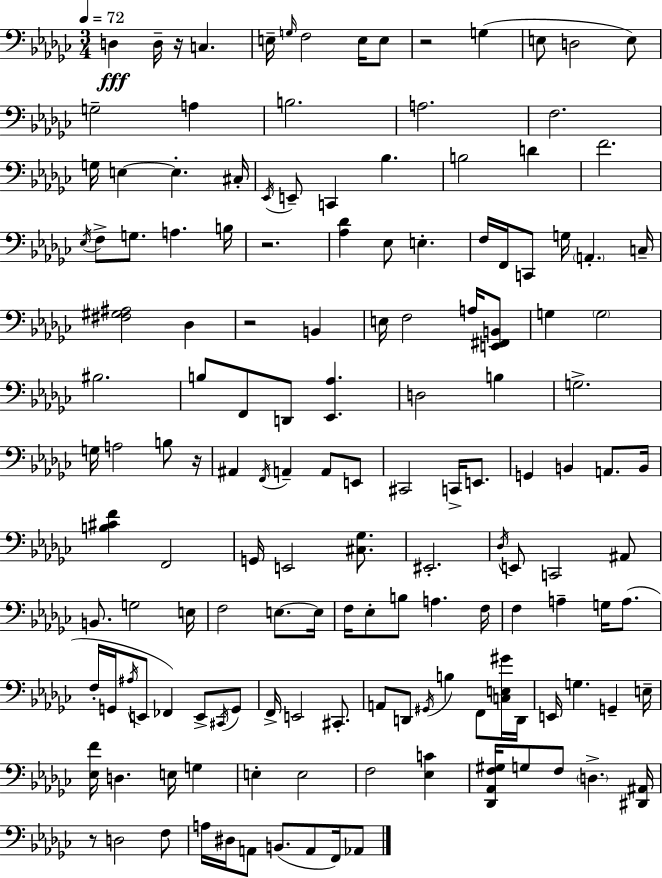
D3/q D3/s R/s C3/q. E3/s {G3/s} F3/h E3/s E3/e R/h G3/q E3/e D3/h E3/e G3/h A3/q B3/h. A3/h. F3/h. G3/s E3/q E3/q. C#3/s {Eb2/s} E2/e C2/q Bb3/q. B3/h D4/q F4/h. {Eb3/s} F3/e G3/e. A3/q. B3/s R/h. [Ab3,Db4]/q Eb3/e E3/q. F3/s F2/s C2/e G3/s A2/q. C3/s [F#3,G#3,A#3]/h Db3/q R/h B2/q E3/s F3/h A3/s [E2,F#2,B2]/e G3/q G3/h B#3/h. B3/e F2/e D2/e [Eb2,Ab3]/q. D3/h B3/q G3/h. G3/s A3/h B3/e R/s A#2/q {F2/s} A2/q A2/e E2/e C#2/h C2/s E2/e. G2/q B2/q A2/e. B2/s [B3,C#4,F4]/q F2/h G2/s E2/h [C#3,Gb3]/e. E#2/h. {Db3/s} E2/e C2/h A#2/e B2/e. G3/h E3/s F3/h E3/e. E3/s F3/s Eb3/e B3/e A3/q. F3/s F3/q A3/q G3/s A3/e. F3/s G2/s {A#3/s} E2/e Fb2/q E2/e {C#2/s} G2/e F2/s E2/h C#2/e. A2/e D2/e {G#2/s} B3/q F2/e [C3,E3,G#4]/s D2/s E2/s G3/q. G2/q E3/s [Eb3,F4]/s D3/q. E3/s G3/q E3/q E3/h F3/h [Eb3,C4]/q [Db2,Ab2,F3,G#3]/s G3/e F3/e D3/q. [D#2,A#2]/s R/e D3/h F3/e A3/s D#3/s A2/e B2/e. A2/e F2/s Ab2/e